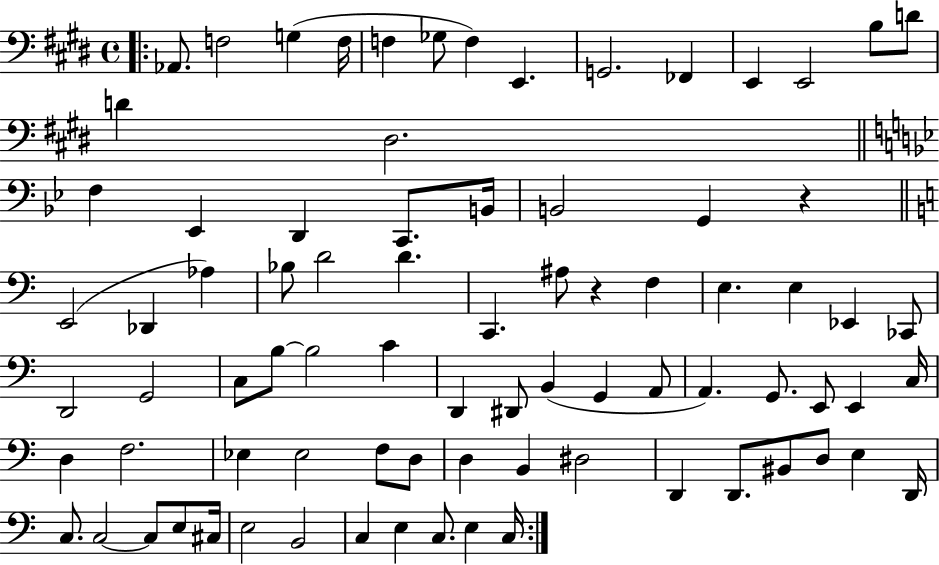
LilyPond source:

{
  \clef bass
  \time 4/4
  \defaultTimeSignature
  \key e \major
  \repeat volta 2 { \bar ".|:" aes,8. f2 g4( f16 | f4 ges8 f4) e,4. | g,2. fes,4 | e,4 e,2 b8 d'8 | \break d'4 dis2. | \bar "||" \break \key g \minor f4 ees,4 d,4 c,8. b,16 | b,2 g,4 r4 | \bar "||" \break \key a \minor e,2( des,4 aes4) | bes8 d'2 d'4. | c,4. ais8 r4 f4 | e4. e4 ees,4 ces,8 | \break d,2 g,2 | c8 b8~ b2 c'4 | d,4 dis,8 b,4( g,4 a,8 | a,4.) g,8. e,8 e,4 c16 | \break d4 f2. | ees4 ees2 f8 d8 | d4 b,4 dis2 | d,4 d,8. bis,8 d8 e4 d,16 | \break c8. c2~ c8 e8 cis16 | e2 b,2 | c4 e4 c8. e4 c16 | }
}